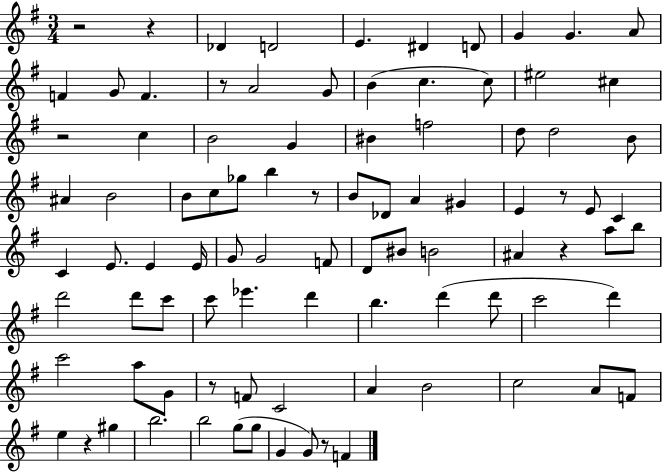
R/h R/q Db4/q D4/h E4/q. D#4/q D4/e G4/q G4/q. A4/e F4/q G4/e F4/q. R/e A4/h G4/e B4/q C5/q. C5/e E#5/h C#5/q R/h C5/q B4/h G4/q B#4/q F5/h D5/e D5/h B4/e A#4/q B4/h B4/e C5/e Gb5/e B5/q R/e B4/e Db4/e A4/q G#4/q E4/q R/e E4/e C4/q C4/q E4/e. E4/q E4/s G4/e G4/h F4/e D4/e B#4/e B4/h A#4/q R/q A5/e B5/e D6/h D6/e C6/e C6/e Eb6/q. D6/q B5/q. D6/q D6/e C6/h D6/q C6/h A5/e G4/e R/e F4/e C4/h A4/q B4/h C5/h A4/e F4/e E5/q R/q G#5/q B5/h. B5/h G5/e G5/e G4/q G4/e R/e F4/q